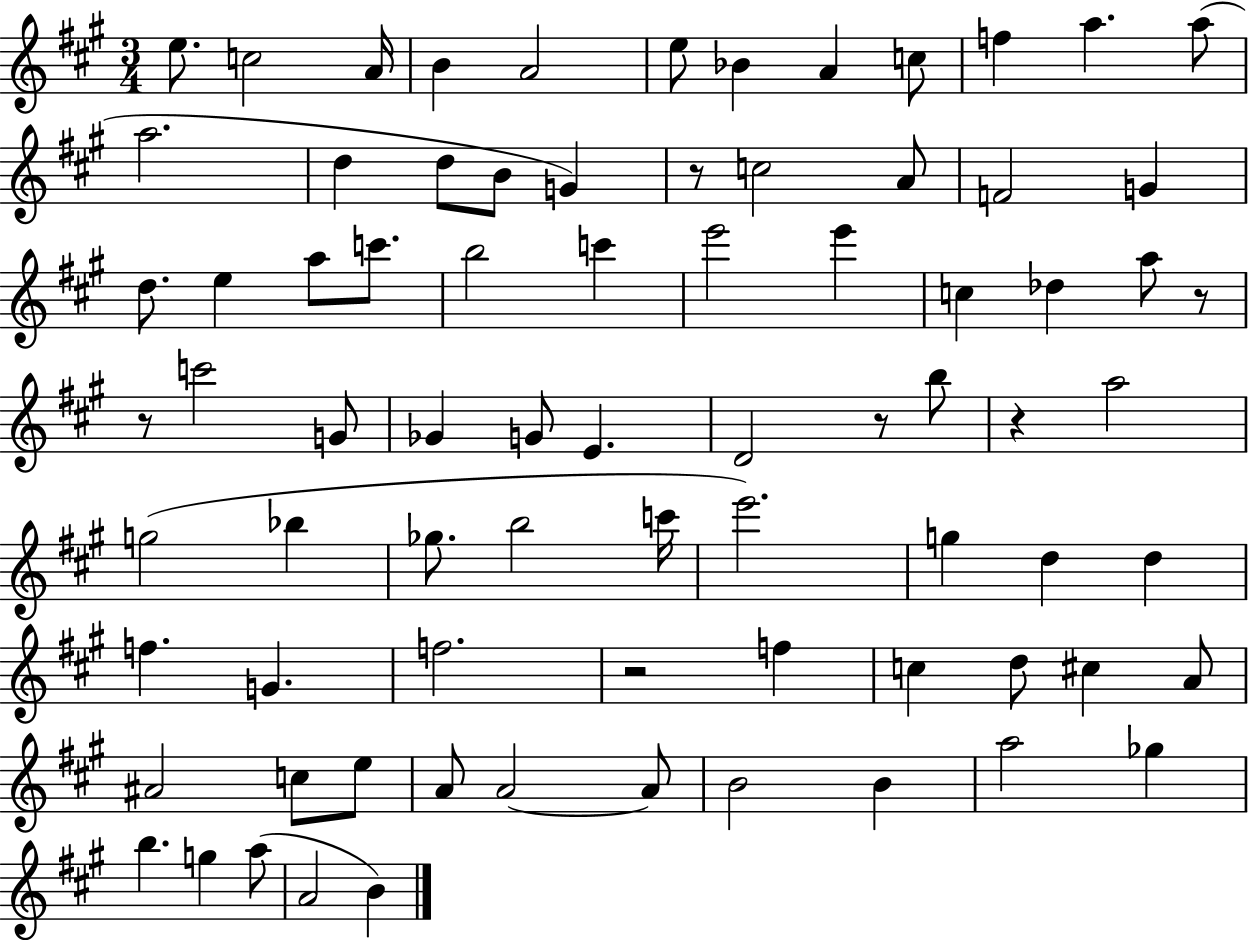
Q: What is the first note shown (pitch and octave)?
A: E5